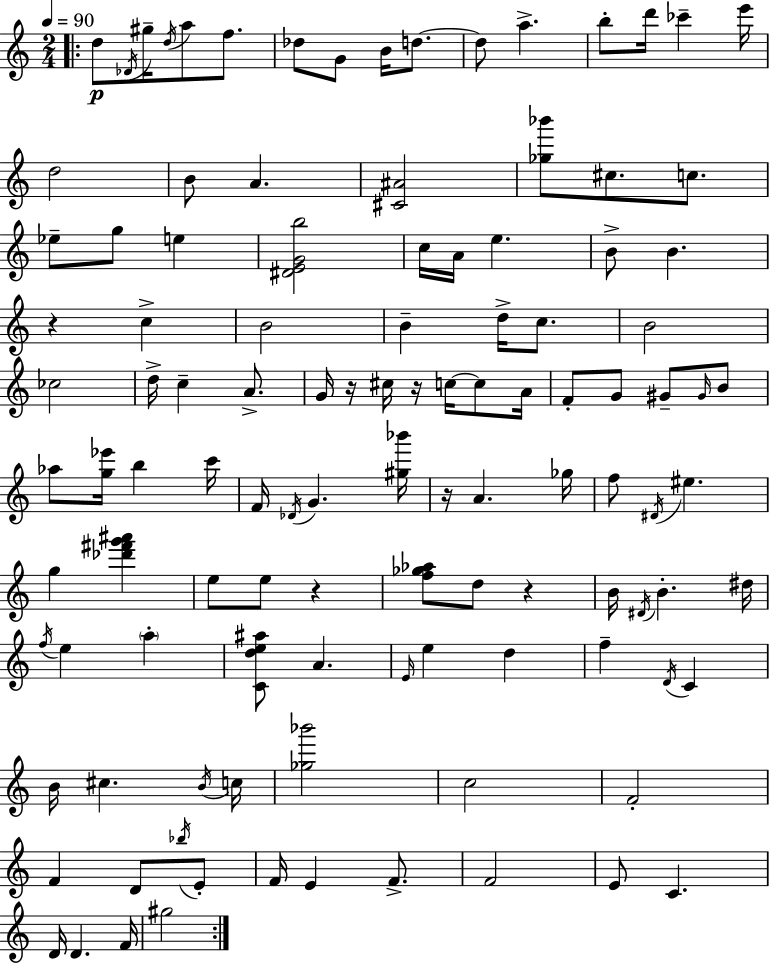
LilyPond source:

{
  \clef treble
  \numericTimeSignature
  \time 2/4
  \key a \minor
  \tempo 4 = 90
  \repeat volta 2 { \bar ".|:" d''8\p \acciaccatura { des'16 } gis''16-- \acciaccatura { d''16 } a''8 f''8. | des''8 g'8 b'16 d''8.~ | d''8 a''4.-> | b''8-. d'''16 ces'''4-- e'''16 | \break d''2 | b'8 a'4. | <cis' ais'>2 | <ges'' bes'''>8 cis''8. c''8. | \break ees''8-- g''8 e''4 | <dis' e' g' b''>2 | c''16 a'16 e''4. | b'8-> b'4. | \break r4 c''4-> | b'2 | b'4-- d''16-> c''8. | b'2 | \break ces''2 | d''16-> c''4-- a'8.-> | g'16 r16 cis''16 r16 c''16~ c''8 a'16 | f'8-. g'8 gis'8-- \grace { gis'16 } b'8 | \break aes''8 <g'' ees'''>16 b''4 c'''16 | f'16 \acciaccatura { des'16 } g'4. <gis'' bes'''>16 | r16 a'4. ges''16 | f''8 \acciaccatura { dis'16 } eis''4. | \break g''4 <des''' fis''' g''' ais'''>4 | e''8 e''8 r4 | <f'' ges'' aes''>8 d''8 r4 | b'16 \acciaccatura { dis'16 } b'4.-. dis''16 | \break \acciaccatura { f''16 } e''4 \parenthesize a''4-. | <c' d'' e'' ais''>8 a'4. | \grace { e'16 } e''4 d''4 | f''4-- \acciaccatura { d'16 } c'4 | \break b'16 cis''4. \acciaccatura { b'16 } c''16 | <ges'' bes'''>2 | c''2 | f'2-. | \break f'4 d'8 \acciaccatura { bes''16 } e'8-. | f'16 e'4 f'8.-> | f'2 | e'8 c'4. | \break d'16 d'4. f'16 | gis''2 | }
}